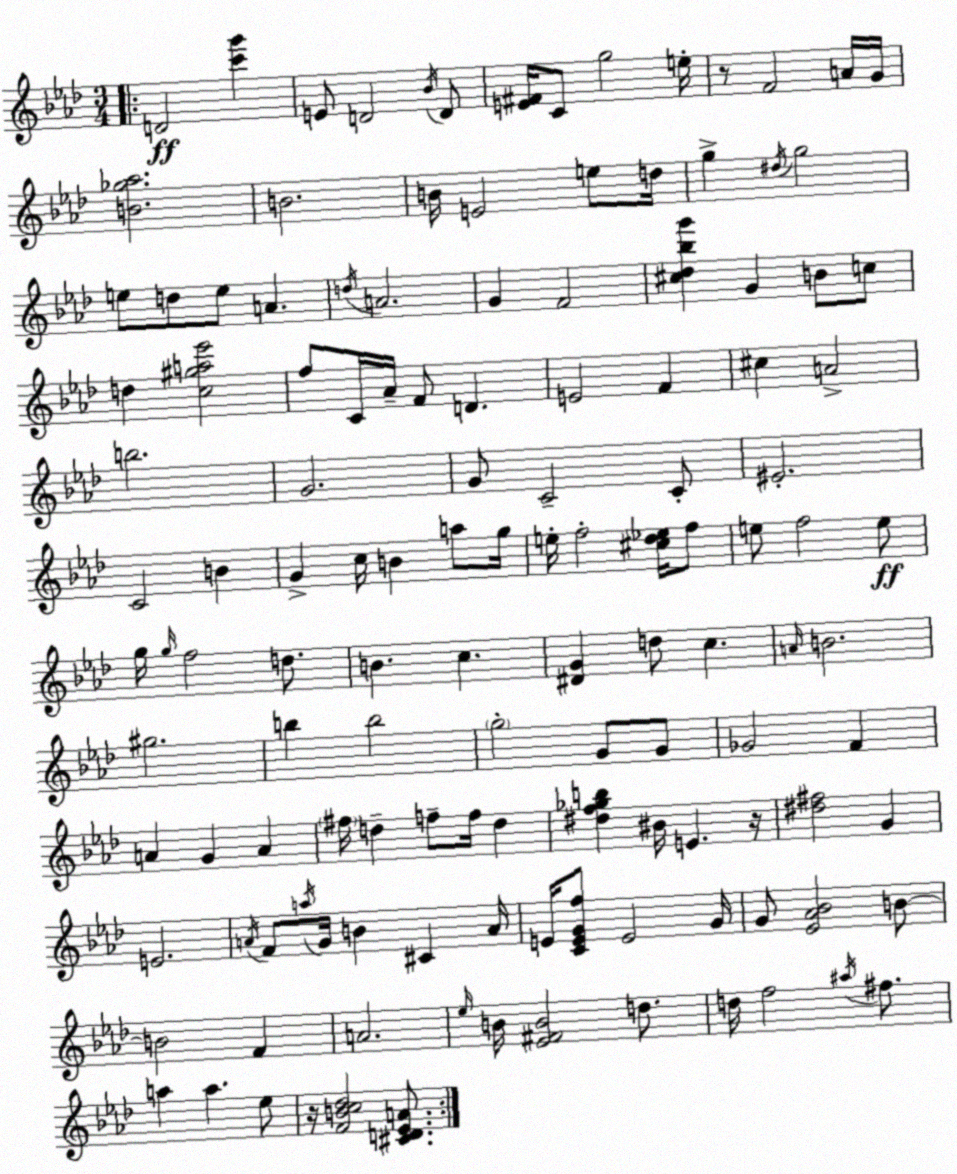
X:1
T:
M:3/4
L:1/8
K:Fm
|: !ff!=D4 [c'g']2 | =E =D4 {/B/2} =D | [=E^F]/2 C g4 .=e/2 | z F4 =A/2 G/2 |
[=B_ga]6 | =B6 | =B/2 =E4 =e =d/2 | !accent!g2 {/^d/2} g4 |
=e =d =e =A3 | {/=d/2} =A6 | G2 F4 | [^cdbg']2 G2 =B =c |
=d2 [c^g=ae']4 | f C/2 !tenuto!A/2 F =D3 | =E4 F2 | ^c2 !accent!=A4 |
=b6 | G6 | G !tenuto!C4 .C | .^E6 |
C4 =B2 | !accent!G2 c/2 =B2 =a g/2 | .=e/2 .f4 [^cd_e]/2 f | =e f4 !ff!=e |
g/2 {g/2} f4 =d3/2 | =B3 c3 | [^DG]2 =d c3 | {=A/2} =B6 |
^g6 | =b2 =b4 | .g4 G G | _G4 F2 |
=A2 G2 =A2 | ^f/2 !tenuto!=d2 !tenuto!=f =f/2 =d2 | [^df_g=b]2 ^B/2 =E3 z/2 | [^d^f]4 G2 |
=E6 | {/=A/2} F {/=a/2} G/2 =B2 ^C2 =A/2 | =E/2 [C=EGf] =E4 G/2 | G [EAB]4 =B- |
=B4 F2 | =A6 | {e/2} =B/2 [E^F=B]4 =d3/2 | =d/2 f4 {/^a/2} ^f3/2 |
=a2 =a3 e | z/2 [F=Bcd]4 [^C=DE=A]3/2 :|